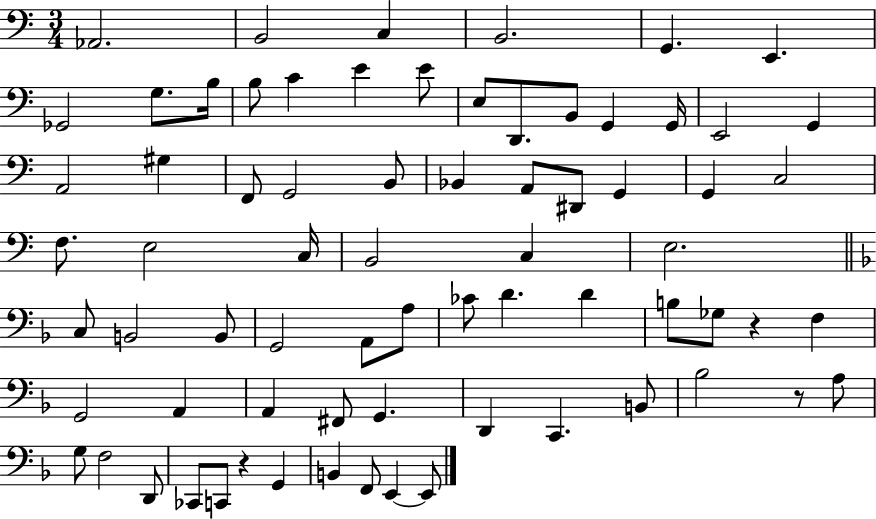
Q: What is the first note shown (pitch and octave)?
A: Ab2